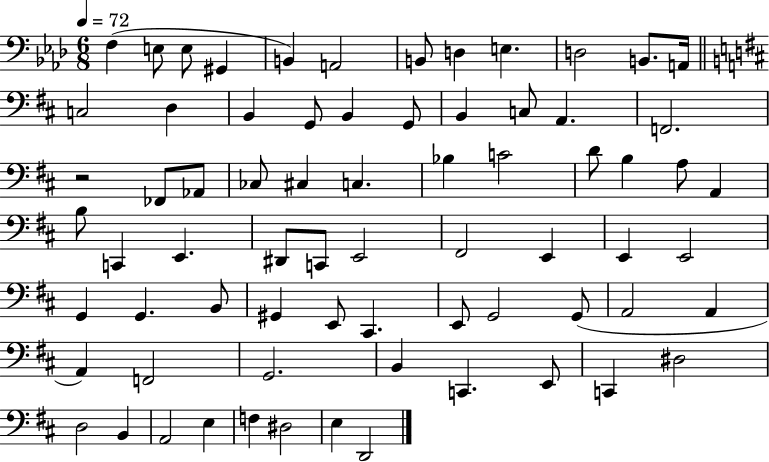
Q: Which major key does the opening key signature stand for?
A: Ab major